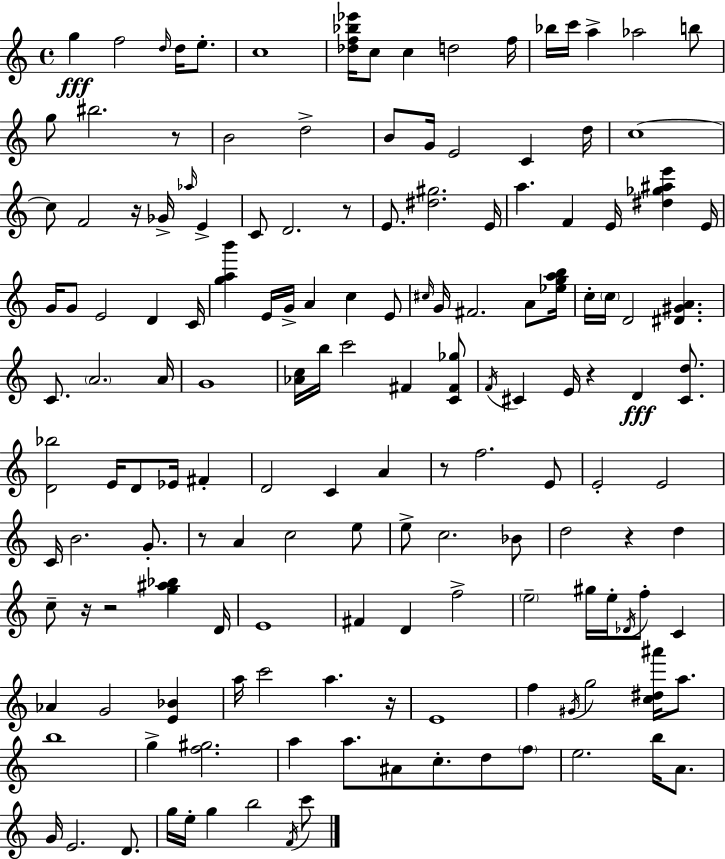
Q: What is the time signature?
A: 4/4